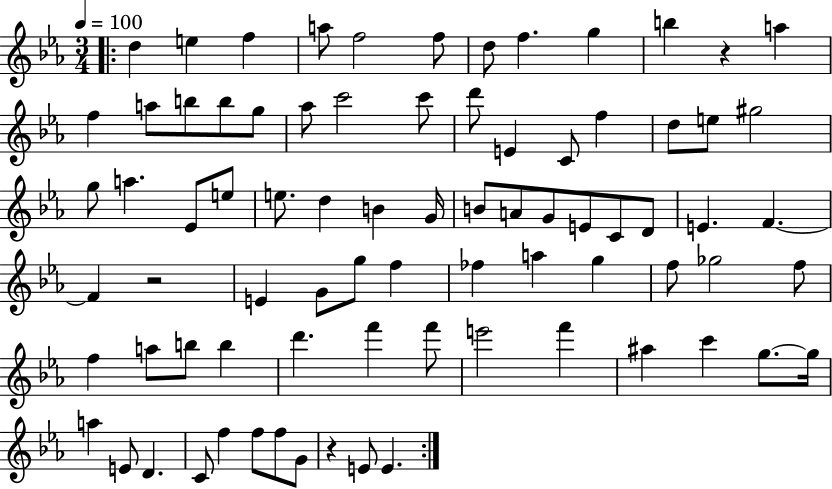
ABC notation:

X:1
T:
M:3/4
L:1/8
Q:1/4=100
K:Eb
|: d2 =e2 f2 | =a f4 f | d f3 g2 | =b2 z2 =a2 |
f2 =a =b =b g | a c'4 c' | d' =E2 C f2 | d =e ^g4 |
g =a3 E =e | =e3/2 d2 =B2 G/2 | =B =A G =E C D | =E3 F3- |
F2 z4 | =E2 G g f2 | _f2 =a2 g2 | f _g4 f |
f2 =a =b =b2 | d'3 f'2 f' | =e'4 f'2 | ^a2 c'2 g3/2- g/2 |
=a2 =E D3 | C f2 f f G | z2 =E =E3 :|